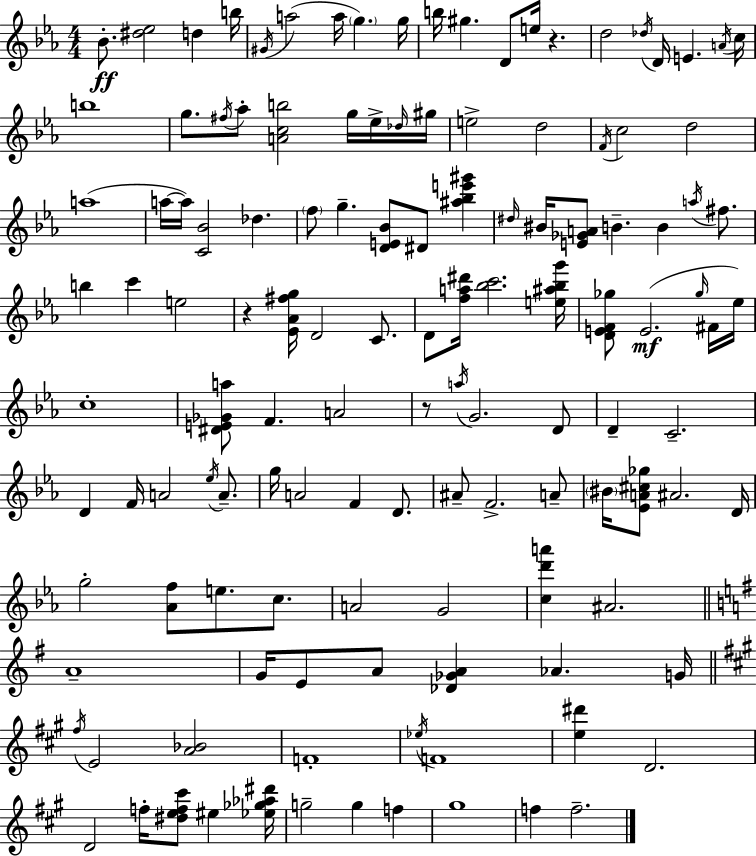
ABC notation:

X:1
T:
M:4/4
L:1/8
K:Eb
!ff!.B3/2 [^de]4 =d2 =b/2 | {/^G/2} (=a4 =a/2 =g3) =g/2 | =b/2 ^g3 D =e/2 z3 | d4 {/_d/2} =D/2 =E3 {/=A/2} c/2 |
=b8 | g3/2 {/^f/2} .a [=Ac=b]4 g/2 !accent!e/2 {_d/2} ^g/2 | !accent!=e4 d4 | {/F/2} c4 d4 |
(=a8 | =a/2- =a/2) [CB]4 _d3 | f !tenuto!g3 [D=EB] ^D [^ab=e'^g']2 | {^d/2} ^B/2 [=E_G=A] !tenuto!=B3 =B2 {/=a/2} ^f3/2 |
=b2 c'2 =e4 | z2 [EA^fg]/2 D4 C3/2 | D [f=a^d']/2 [bc']6 [=e^abg']/2 | [D=EF_g] (!mf!=E6 {_g/2} ^F/2 _e/2) |
.c8 | [^D=E_G=a] F3 =A4 | z {/=a/2} G6 D | !tenuto!D2 !tenuto!C6 |
D2 F/2 =A4 {/e/2} !tenuto!=A3/2 | g/2 =A4 F2 D3/2 | !tenuto!^A !accent!F6 !tenuto!=A | ^B/2 [E=A^c_g] ^A6 D/2 |
.g4 [Af] =e3/2 c3/2 | =A4 G4 | [cd'=a']2 ^A6 ||
K:Em
!tenuto!A8 | G/2 E A [_D_GA]2 _A3 =G/2 ||
K:A
{/f/2} E4 [A_B]4 | .=F8 | {/_e/2} =F8 | [e^d']2 =D6 |
D4 .=f/2 [^de=fc'] ^e2 [_e_g_a^d']/2 | !tenuto!=g4 =g2 =f2 | g8 | =f2 !tenuto!=f6 |]